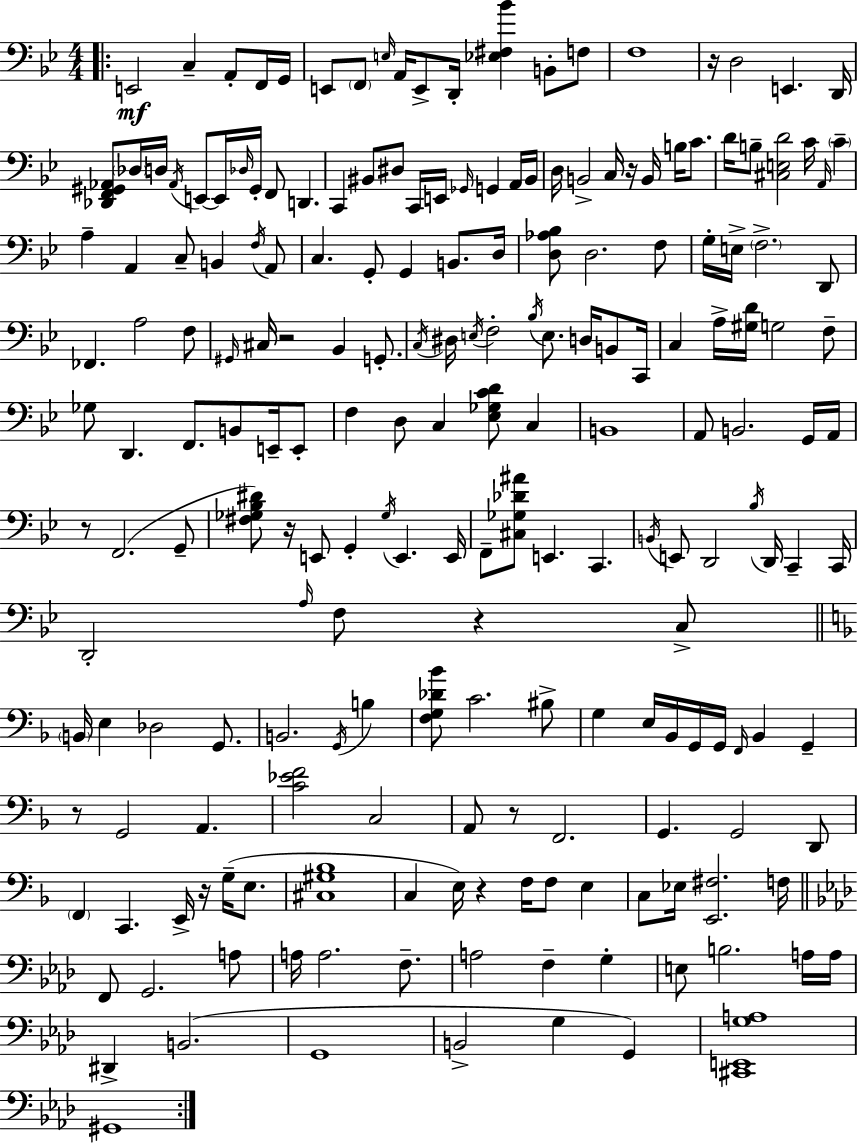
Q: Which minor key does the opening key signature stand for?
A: G minor